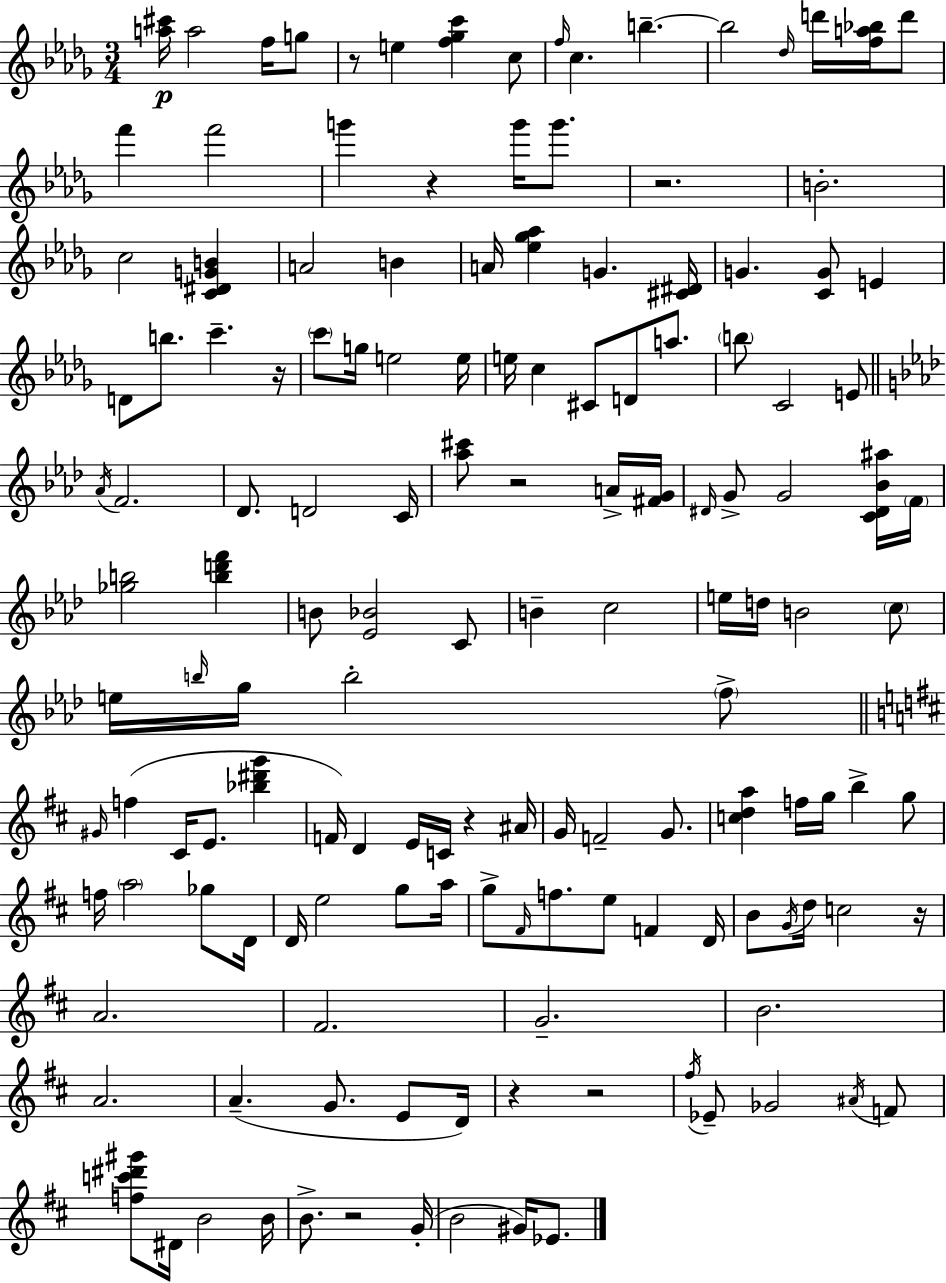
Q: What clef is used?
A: treble